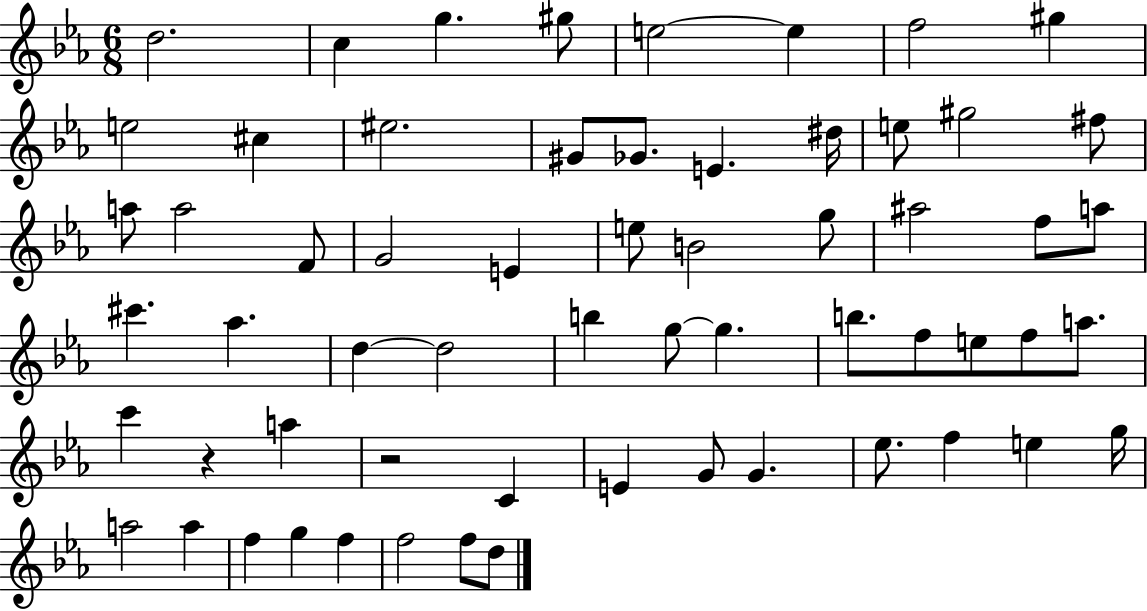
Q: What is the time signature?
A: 6/8